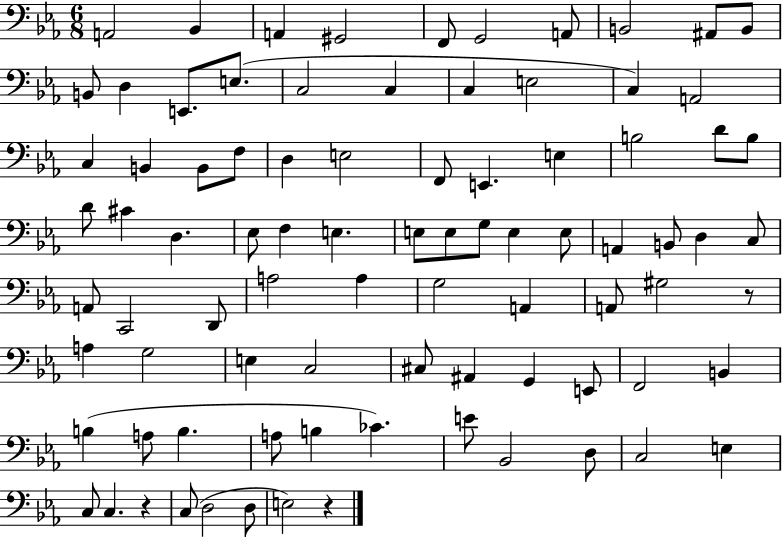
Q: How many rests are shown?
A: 3